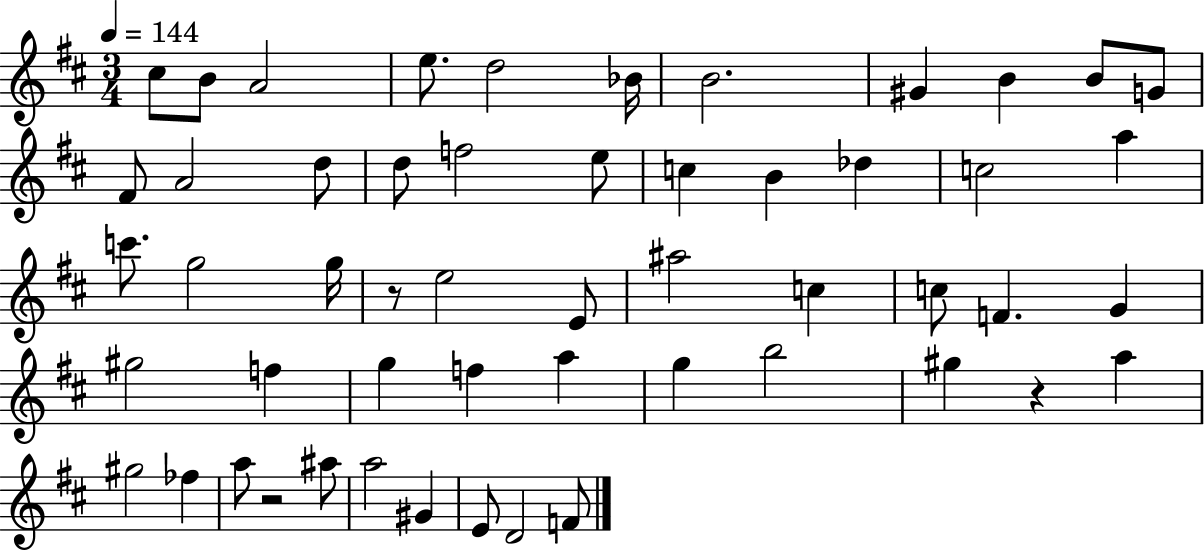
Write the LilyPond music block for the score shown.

{
  \clef treble
  \numericTimeSignature
  \time 3/4
  \key d \major
  \tempo 4 = 144
  cis''8 b'8 a'2 | e''8. d''2 bes'16 | b'2. | gis'4 b'4 b'8 g'8 | \break fis'8 a'2 d''8 | d''8 f''2 e''8 | c''4 b'4 des''4 | c''2 a''4 | \break c'''8. g''2 g''16 | r8 e''2 e'8 | ais''2 c''4 | c''8 f'4. g'4 | \break gis''2 f''4 | g''4 f''4 a''4 | g''4 b''2 | gis''4 r4 a''4 | \break gis''2 fes''4 | a''8 r2 ais''8 | a''2 gis'4 | e'8 d'2 f'8 | \break \bar "|."
}